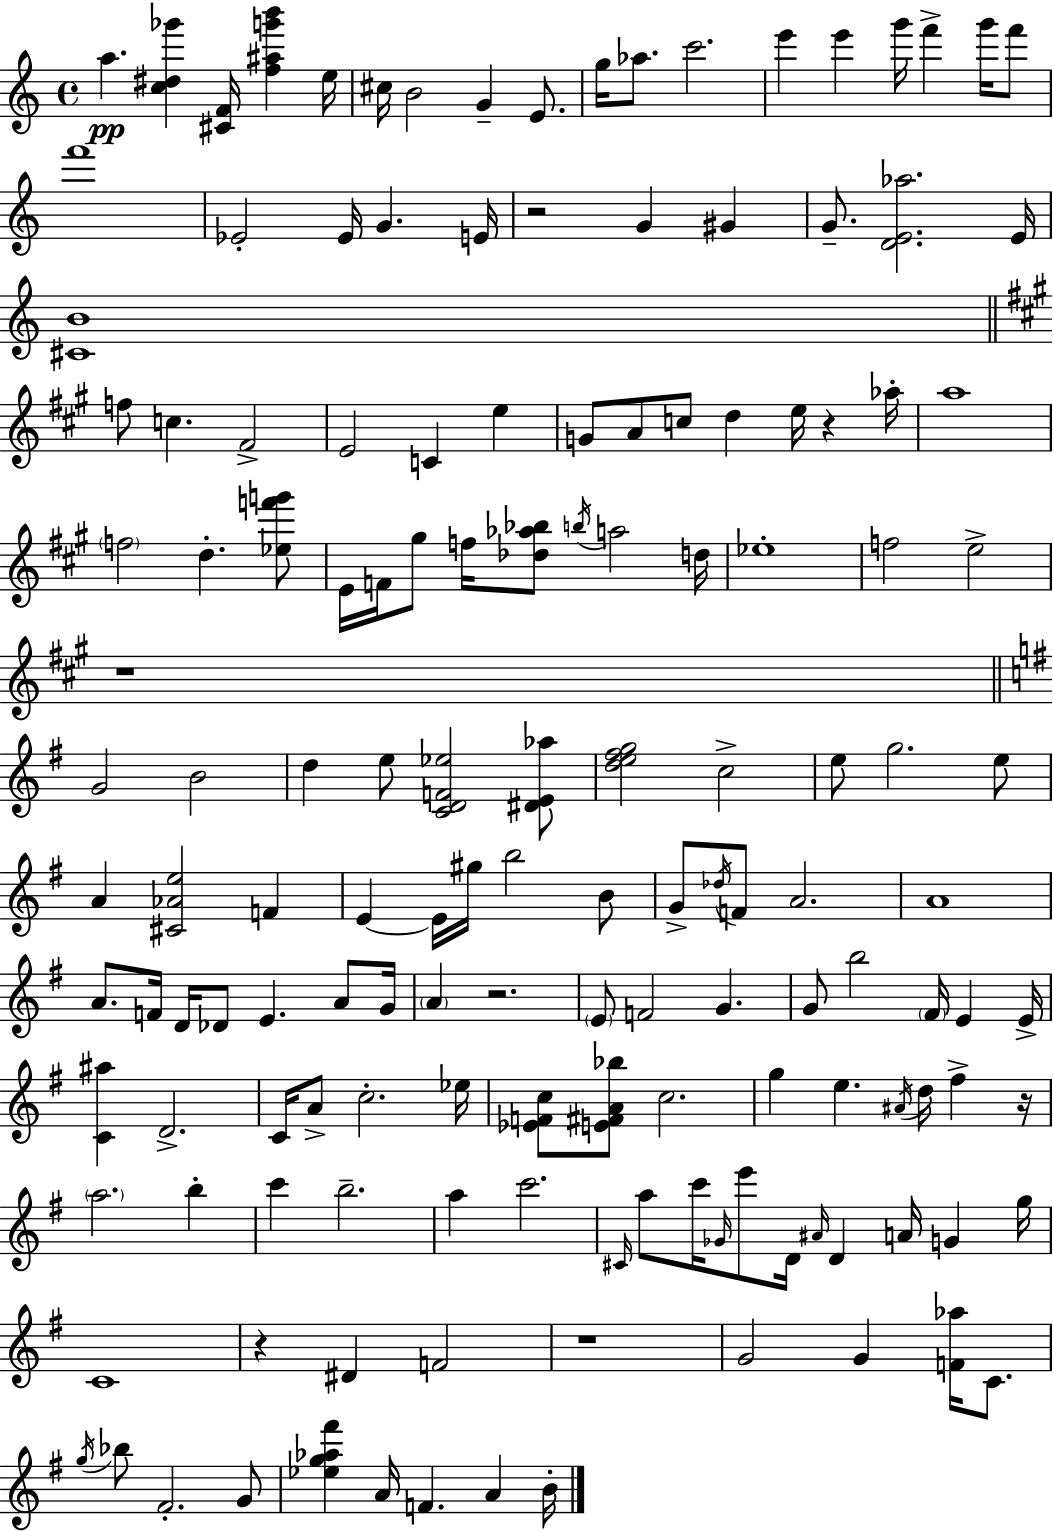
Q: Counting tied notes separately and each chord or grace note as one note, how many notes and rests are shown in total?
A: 150